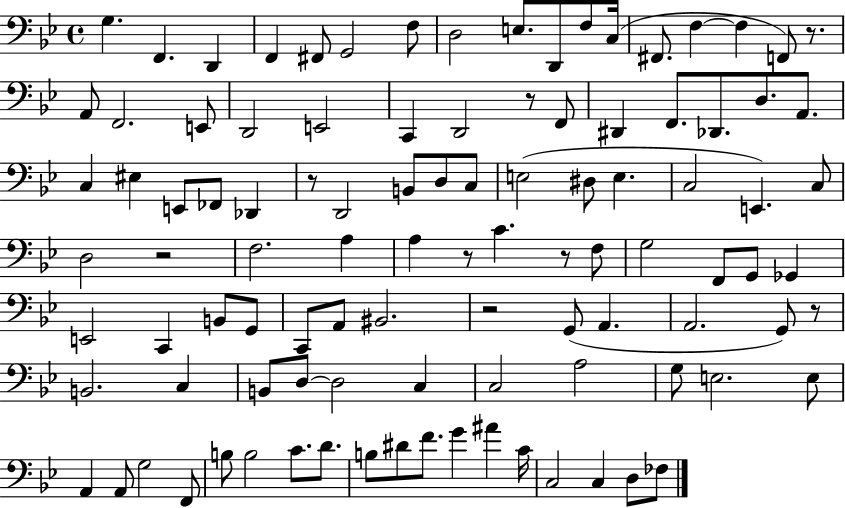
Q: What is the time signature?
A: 4/4